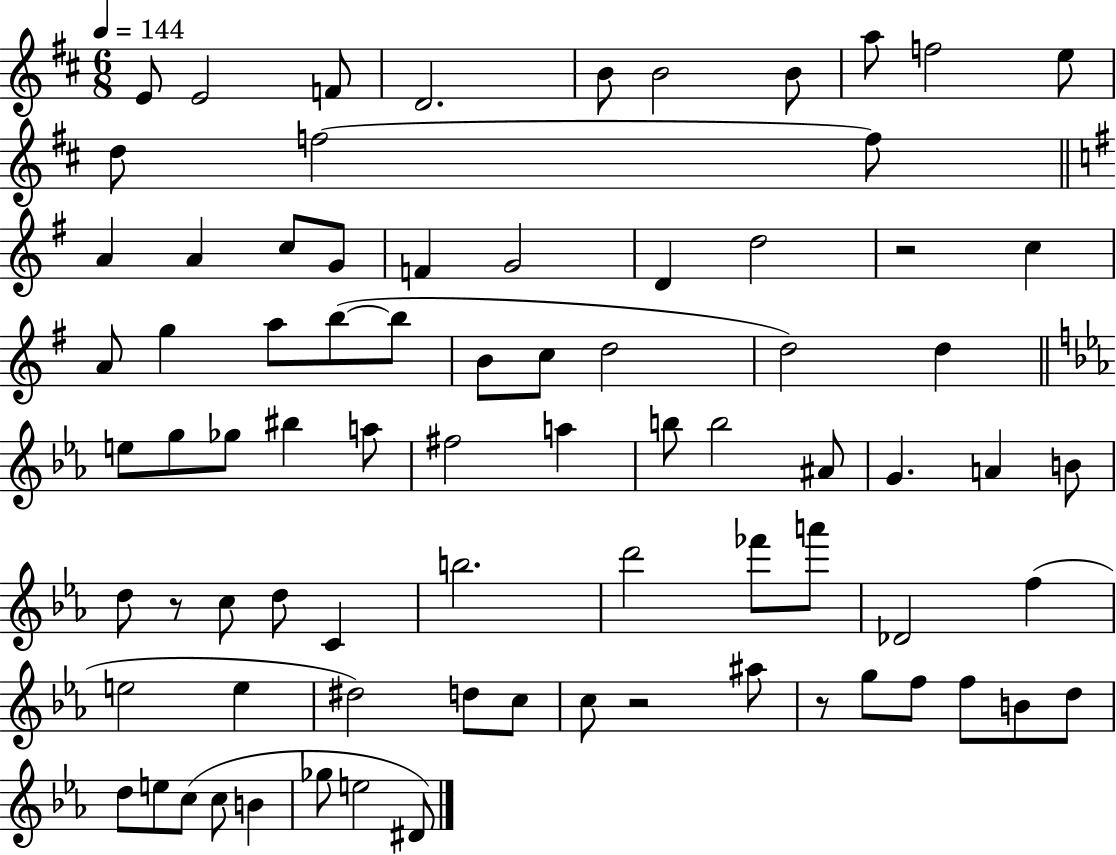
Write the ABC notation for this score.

X:1
T:
M:6/8
L:1/8
Q:1/4=144
K:D
E E4 =F | D6 | B B4 B | a =f4 e |
d =f4- =f ||
K:G
A2 A2 c G | =F2 G4 | D2 d4 | z4 c2 |
A g2 a (b- b | B c d4 | d4) d2 ||
K:Cm
=e g _g ^b2 =a | ^f4 =a2 | =b =b4 ^A | G3 =A2 =B |
d z c d C2 | =b6 | d'4 _f' =a' | _D4 (f2 |
=e4 =e2 | ^d4) =d c | c z4 ^a | z g f f =B d |
d =e (c c =B2 | _g =e4 ^D) |]